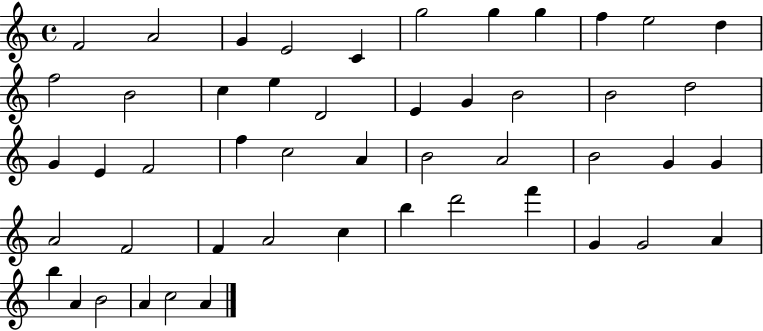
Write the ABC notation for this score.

X:1
T:
M:C
L:1/8
K:C
F4 A4 | G2 E4 C2 | g4 g2 g2 | f2 e4 d2 |
f4 B4 | c2 e2 D4 | E2 G2 B4 | B4 d4 |
G2 E2 F4 | f2 c4 A2 | B4 A4 | B4 G2 G2 |
A4 F4 | F2 A4 c2 | b2 d'4 f'2 | G2 G4 A2 |
b2 A2 B4 | A2 c4 A2 |]